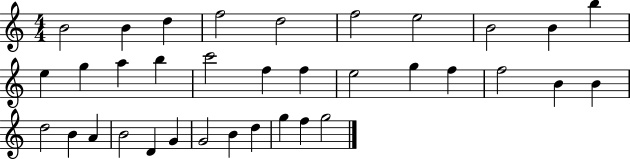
B4/h B4/q D5/q F5/h D5/h F5/h E5/h B4/h B4/q B5/q E5/q G5/q A5/q B5/q C6/h F5/q F5/q E5/h G5/q F5/q F5/h B4/q B4/q D5/h B4/q A4/q B4/h D4/q G4/q G4/h B4/q D5/q G5/q F5/q G5/h